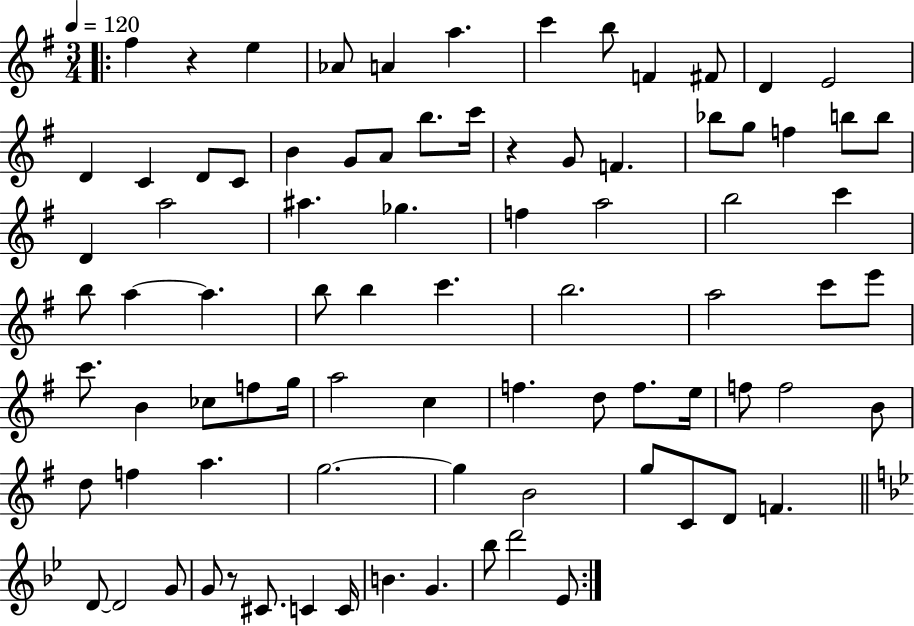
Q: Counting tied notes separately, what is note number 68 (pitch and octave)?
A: D4